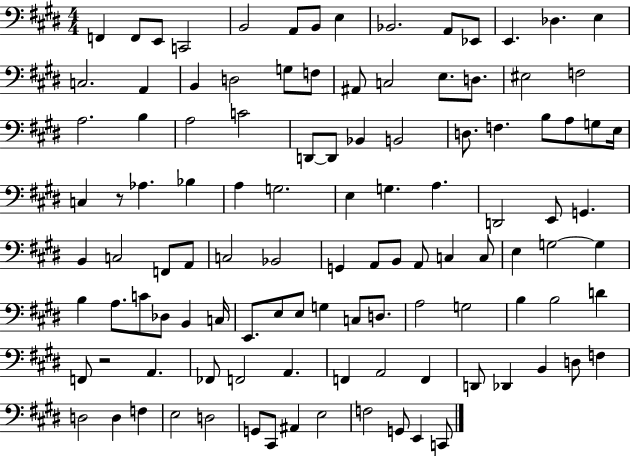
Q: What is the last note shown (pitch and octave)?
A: C2